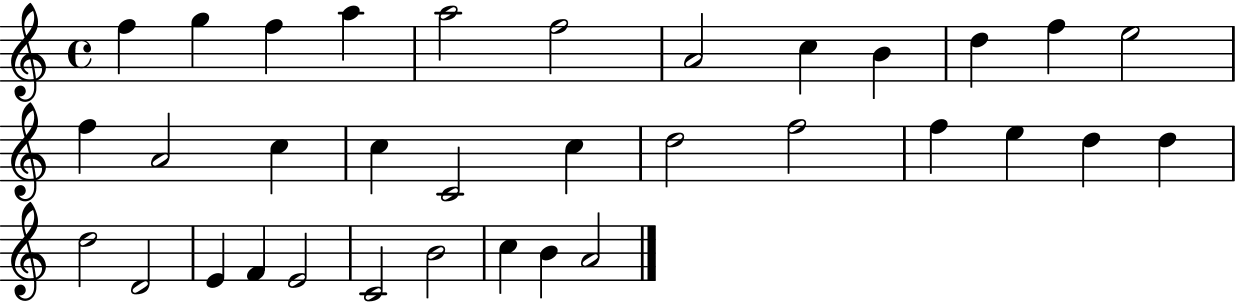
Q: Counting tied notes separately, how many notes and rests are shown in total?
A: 34